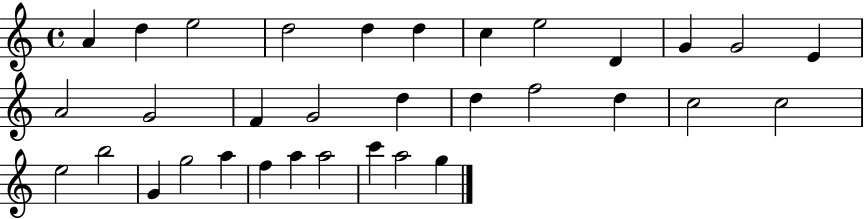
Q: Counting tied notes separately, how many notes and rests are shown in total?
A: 33